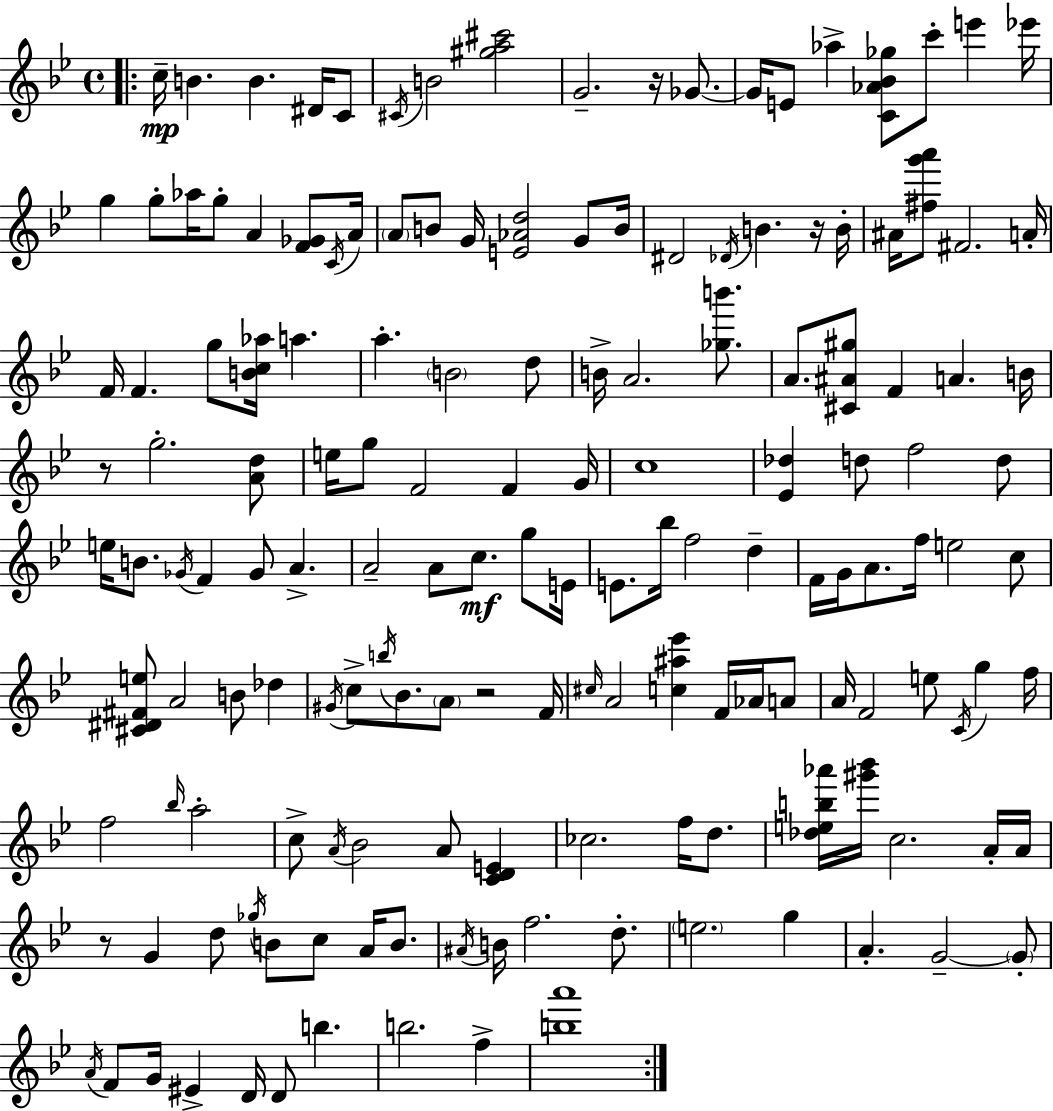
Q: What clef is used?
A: treble